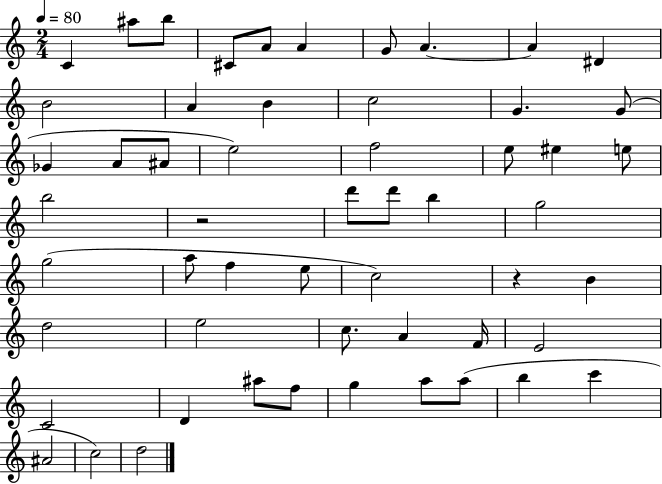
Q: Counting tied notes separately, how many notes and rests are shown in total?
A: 55